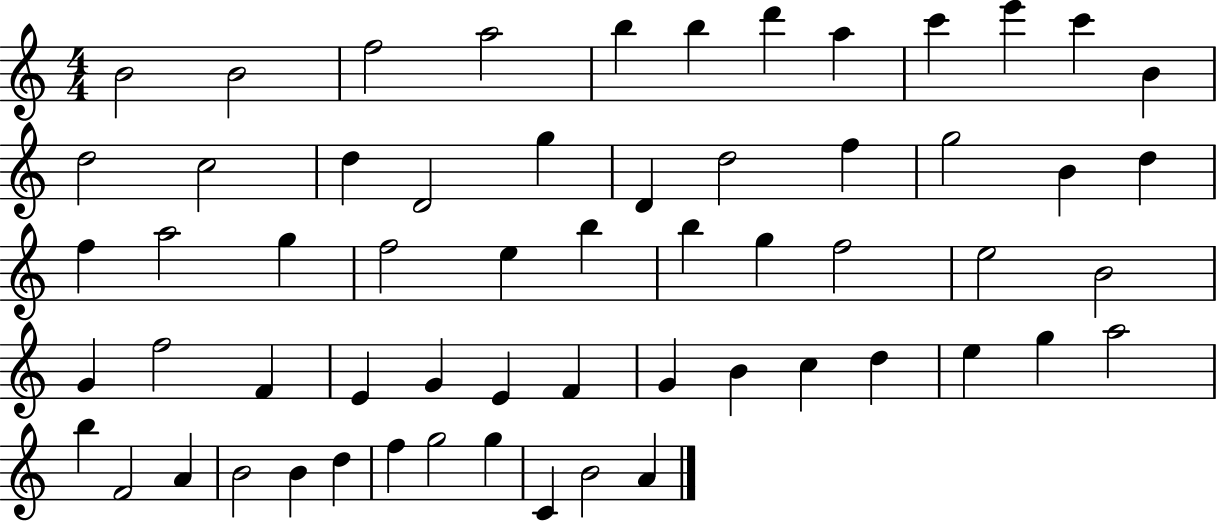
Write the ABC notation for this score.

X:1
T:
M:4/4
L:1/8
K:C
B4 B4 | f4 a4 | b2 b2 d'2 a2 | c'2 e'2 c'2 B2 |
d4 c4 | d2 D4 g2 | D2 d4 f2 | g4 B2 d2 |
f2 a4 g2 | f4 e2 b2 | b2 g2 f4 | e4 B4 |
G2 f4 F2 | E2 G2 E2 F2 | G2 B2 c2 d2 | e2 g2 a4 |
b2 F4 A2 | B4 B2 d2 | f2 g4 g2 | C2 B4 A2 |]